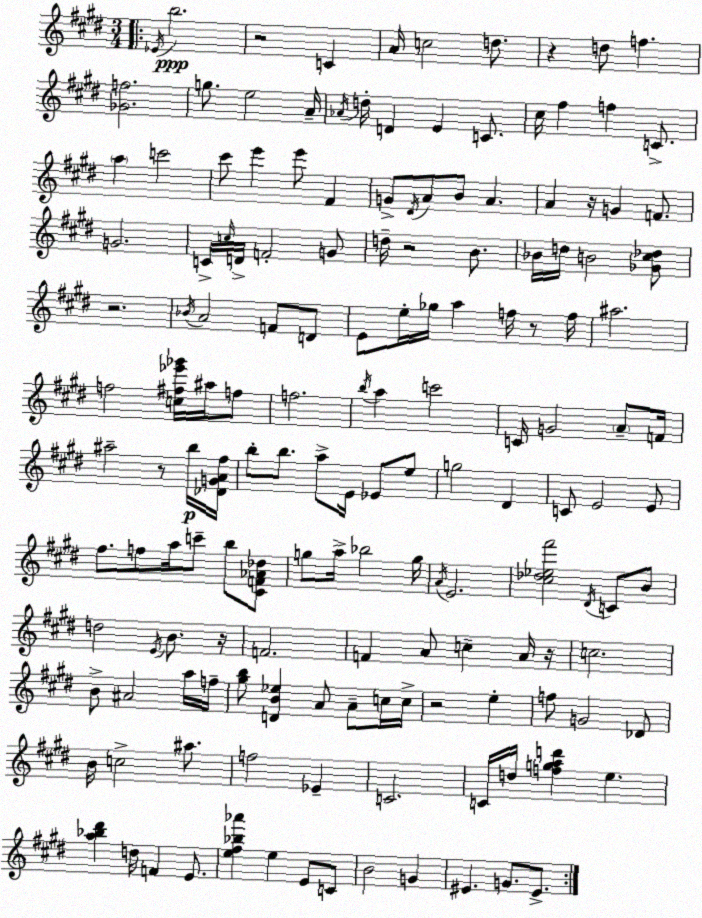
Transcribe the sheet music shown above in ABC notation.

X:1
T:
M:3/4
L:1/8
K:E
|: {/_E/2} !ppp!b6 | z4 =C2 | A/2 =c4 =d3/2 | z2 =d =f3 |
[_G=f]6 | =g3/2 e4 !tenuto!A/2 | {/_A/2} .=d/2 =D2 E2 =C3/2 | c/2 f2 =f2 !accent!=C3/2 |
a2 =c'4 | c' e'2 e' F2 | !accent!=G {/D/2} A B A3 | A2 z/2 =G2 =F3/2 |
=G6 | !accent!=C/2 {=c/2} !accent!=D/2 .=F4 =G | !tenuto!=d/2 z4 B3/2 | _B/2 =d/2 =B4 [_Gc_d] |
z6 | {/_B/2} A4 =F =D | E .e/2 _g/2 a2 =f/2 z =f/2 | ^a6 |
=f4 [=c^f_e'_g']/2 ^a/2 =f | =f6 | {/b/2} a2 =c'4 | =C/2 =G4 !tenuto!A =F/2 |
!tenuto!^a4 z !p!b/2 [_D=G=Af]/2 | .b b3/2 !accent!a E/2 _E =e | =g4 D2 | =C E4 E |
f3/2 =f a/2 !tenuto!=c' b [^C=F_A_d] | =g !accent!a/2 _b4 =g/2 | {/A/2} E6 | [c_d_ef']4 {/^D/2} =C B |
=d4 {/E/2} B3/2 z/2 | =F6 | =F2 A !tenuto!=c2 A/2 z/2 | =c6 |
!accent!B ^A4 =a/2 !tenuto!=f/2 | [gb] [=DB_e]2 A !tenuto!A =c/2 !accent!=c/2 | z4 .e2 | =f =G4 _D |
B/2 !accent!=c4 ^a3/2 | =f4 !tenuto!_E2 | =C6 | =C/2 =d/2 [=f=ga=d']2 e3 |
[a_bd']2 =d/2 =F2 E3/2 | [ef_b_a']2 e2 E =C | B4 =G2 | ^E3 =G3/2 !accent!^E3/2 :|